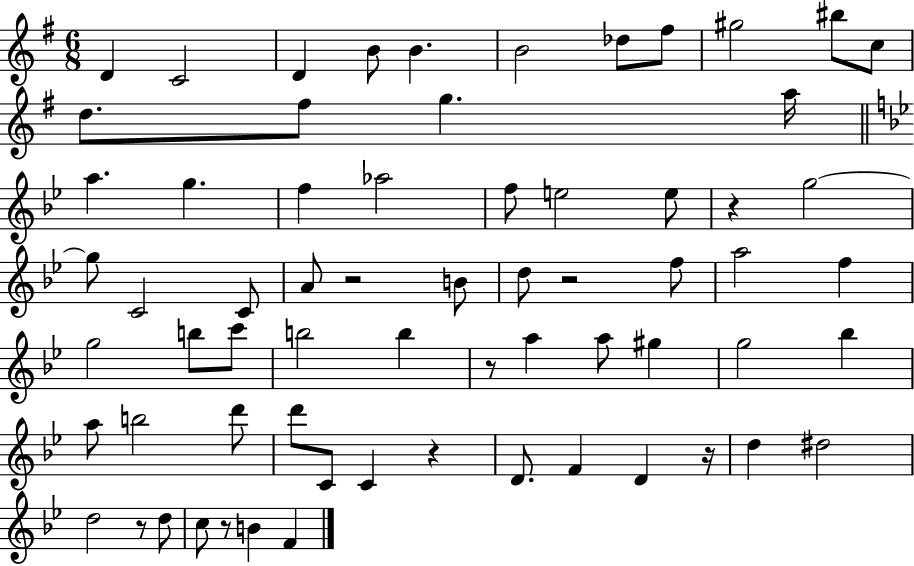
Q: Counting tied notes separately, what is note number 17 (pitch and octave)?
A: G5